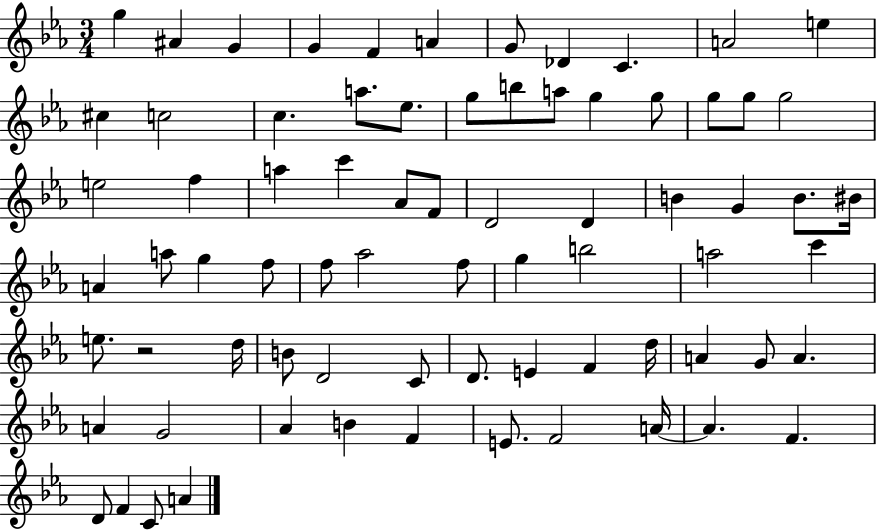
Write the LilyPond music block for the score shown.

{
  \clef treble
  \numericTimeSignature
  \time 3/4
  \key ees \major
  g''4 ais'4 g'4 | g'4 f'4 a'4 | g'8 des'4 c'4. | a'2 e''4 | \break cis''4 c''2 | c''4. a''8. ees''8. | g''8 b''8 a''8 g''4 g''8 | g''8 g''8 g''2 | \break e''2 f''4 | a''4 c'''4 aes'8 f'8 | d'2 d'4 | b'4 g'4 b'8. bis'16 | \break a'4 a''8 g''4 f''8 | f''8 aes''2 f''8 | g''4 b''2 | a''2 c'''4 | \break e''8. r2 d''16 | b'8 d'2 c'8 | d'8. e'4 f'4 d''16 | a'4 g'8 a'4. | \break a'4 g'2 | aes'4 b'4 f'4 | e'8. f'2 a'16~ | a'4. f'4. | \break d'8 f'4 c'8 a'4 | \bar "|."
}